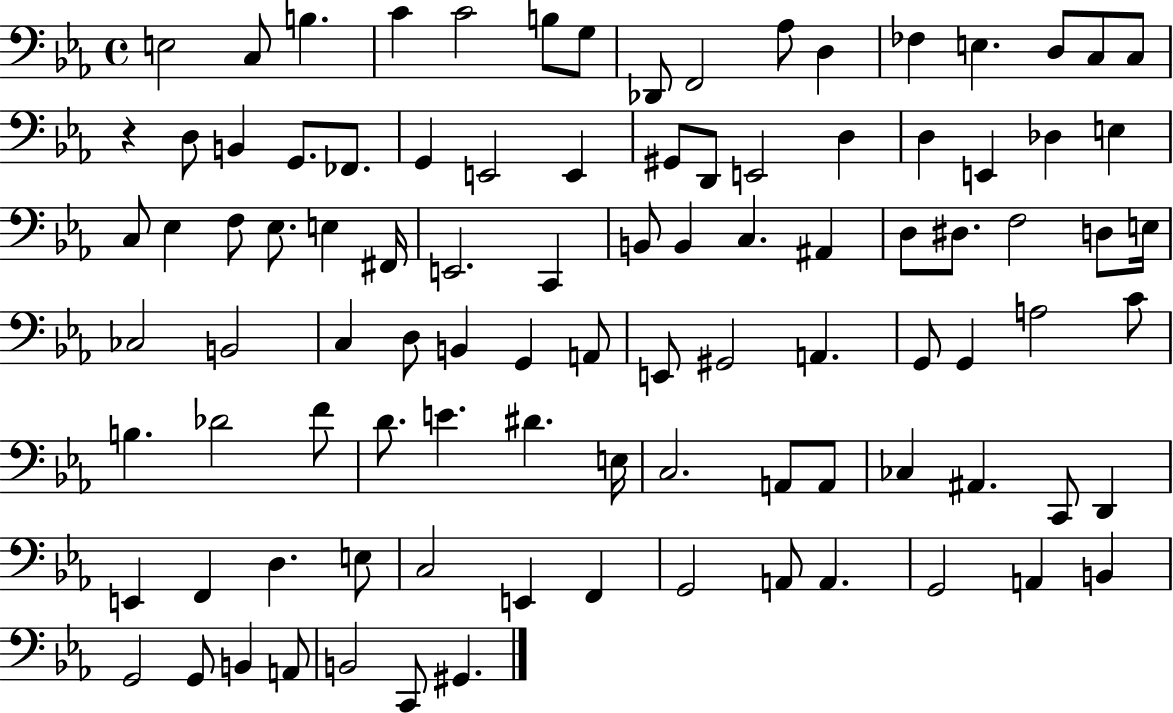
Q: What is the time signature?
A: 4/4